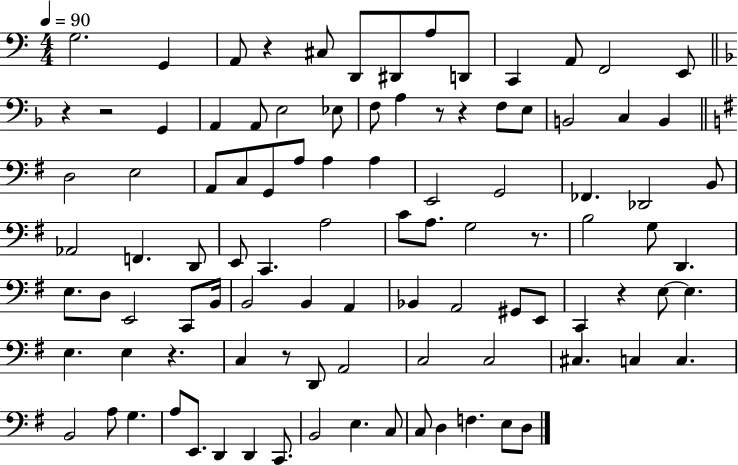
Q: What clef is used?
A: bass